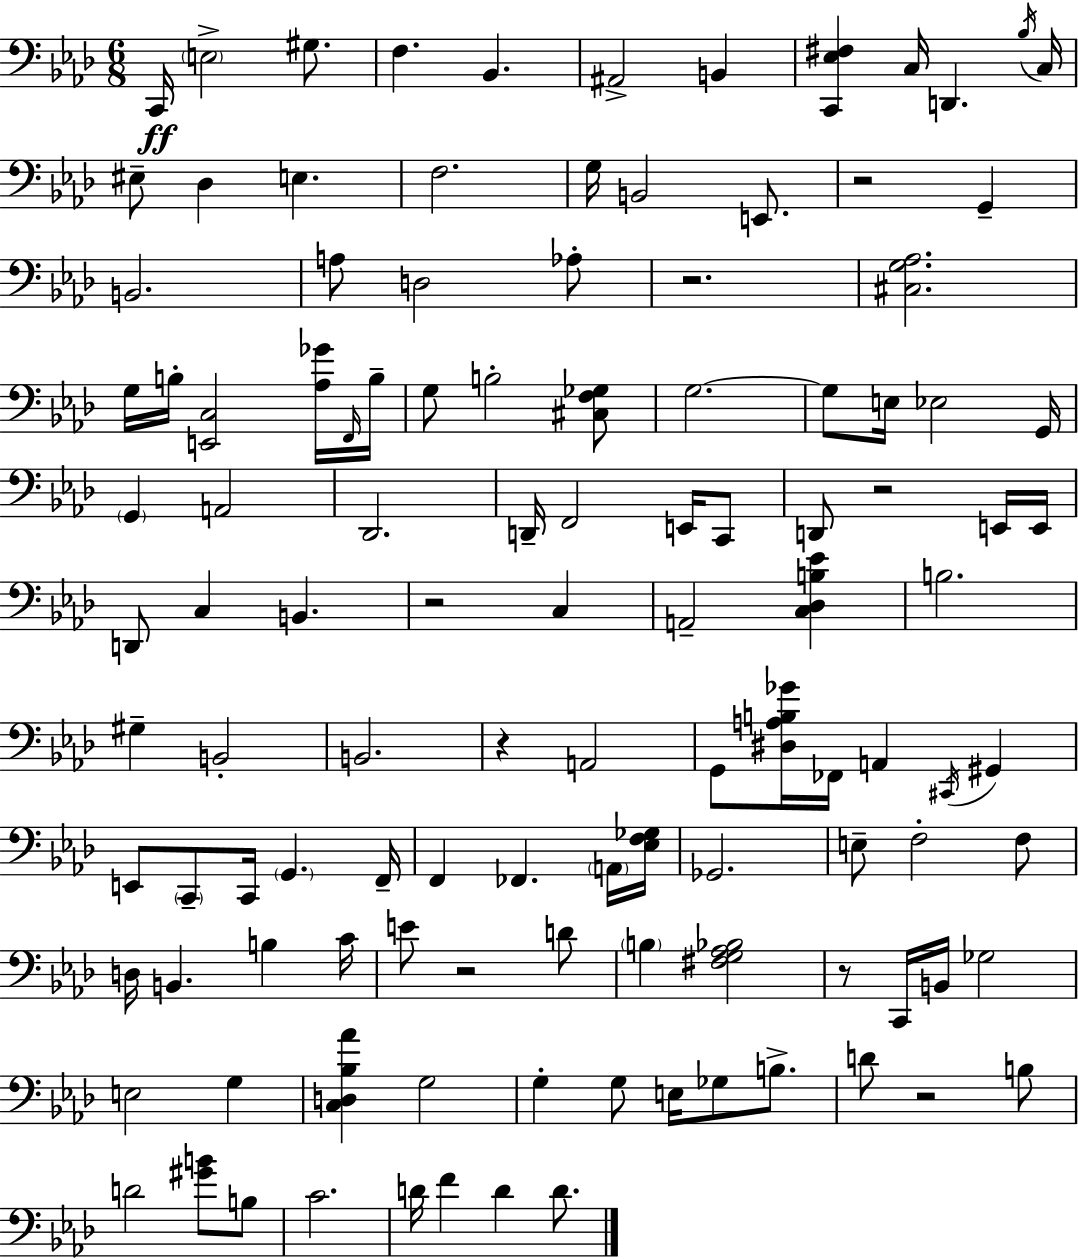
{
  \clef bass
  \numericTimeSignature
  \time 6/8
  \key aes \major
  c,16\ff \parenthesize e2-> gis8. | f4. bes,4. | ais,2-> b,4 | <c, ees fis>4 c16 d,4. \acciaccatura { bes16 } c16 | \break eis8-- des4 e4. | f2. | g16 b,2 e,8. | r2 g,4-- | \break b,2. | a8 d2 aes8-. | r2. | <cis g aes>2. | \break g16 b16-. <e, c>2 <aes ges'>16 \grace { f,16 } b16-- | g8 b2-. <cis f ges>8 | g2.~ | g8 e16 ees2 g,16 | \break \parenthesize g,4 a,2 | des,2. | d,16-- f,2 e,16 c,8 | d,8 r2 e,16 e,16 | \break d,8 c4 b,4. | r2 c4 | a,2-- <c des b ees'>4 | b2. | \break gis4-- b,2-. | b,2. | r4 a,2 | g,8 <dis a b ges'>16 fes,16 a,4 \acciaccatura { cis,16 } gis,4 | \break e,8 \parenthesize c,8-- c,16 \parenthesize g,4. f,16-- | f,4 fes,4. \parenthesize a,16 <ees f ges>16 | ges,2. | e8-- f2-. f8 | \break d16 b,4. b4 c'16 | e'8 r2 d'8 | \parenthesize b4 <fis g aes bes>2 | r8 c,16 b,16 ges2 | \break e2 g4 | <c d bes aes'>4 g2 | g4-. g8 e16 ges8 b8.-> | d'8 r2 b8 | \break d'2 <gis' b'>8 b8 | c'2. | d'16 f'4 d'4 d'8. | \bar "|."
}